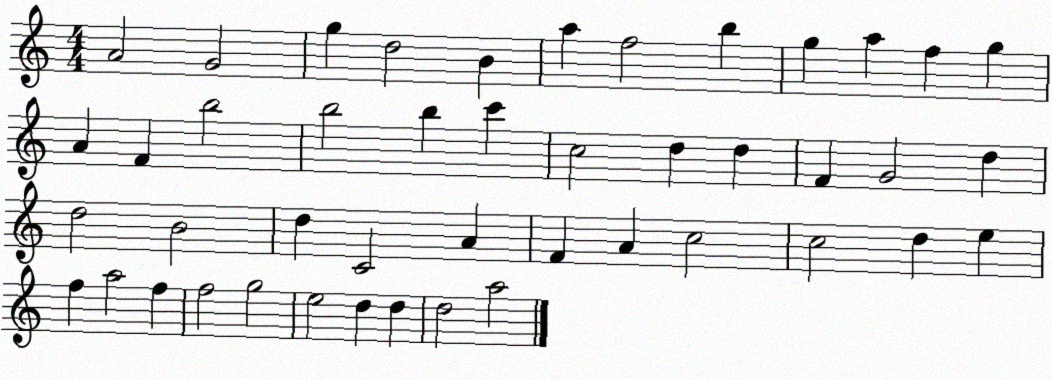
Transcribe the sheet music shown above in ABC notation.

X:1
T:
M:4/4
L:1/8
K:C
A4 G4 | g2 d4 B2 | a2 f4 b2 | g2 a2 f2 g2 |
A2 F2 b4 | b4 b2 c'2 | c4 d2 d2 | F2 G4 d2 |
d4 B4 | d2 C4 A2 | F2 A2 c4 | c4 d2 e2 |
f2 a4 f2 | f4 g4 | e4 d2 d2 | d4 a4 |]